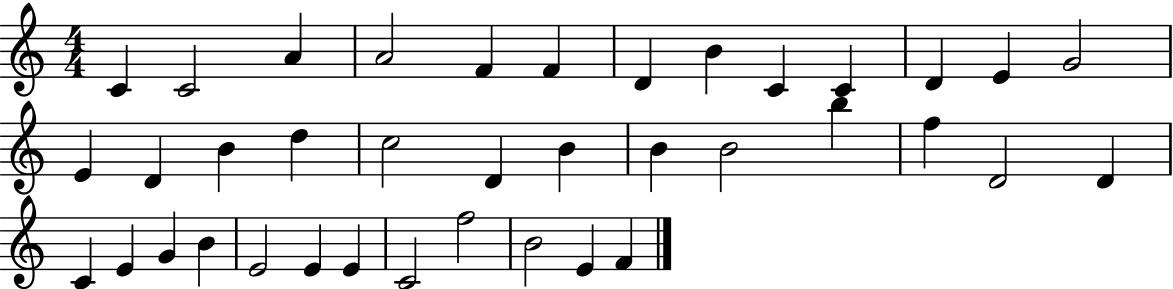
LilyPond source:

{
  \clef treble
  \numericTimeSignature
  \time 4/4
  \key c \major
  c'4 c'2 a'4 | a'2 f'4 f'4 | d'4 b'4 c'4 c'4 | d'4 e'4 g'2 | \break e'4 d'4 b'4 d''4 | c''2 d'4 b'4 | b'4 b'2 b''4 | f''4 d'2 d'4 | \break c'4 e'4 g'4 b'4 | e'2 e'4 e'4 | c'2 f''2 | b'2 e'4 f'4 | \break \bar "|."
}